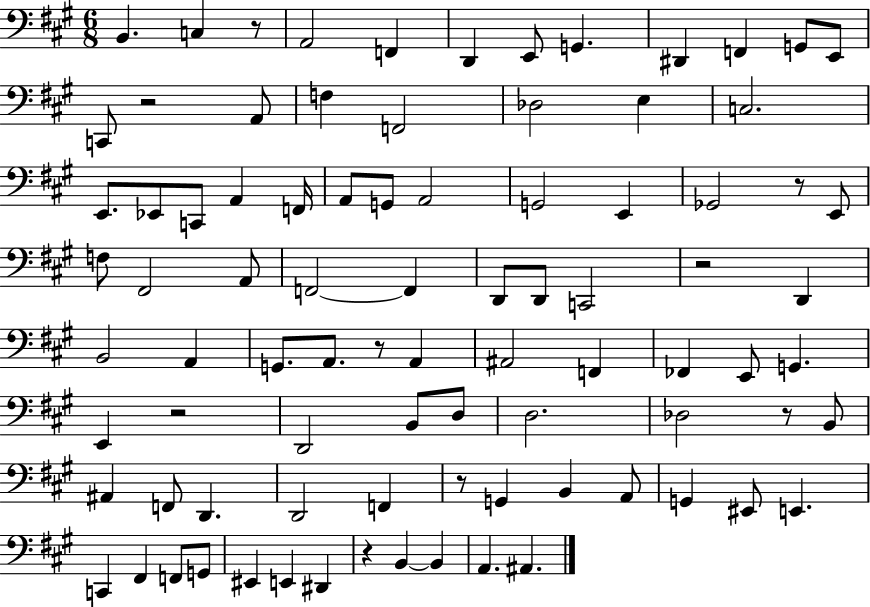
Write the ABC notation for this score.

X:1
T:
M:6/8
L:1/8
K:A clef=bass
B,,3 =C,2 z | A,,4 =F,,2 | D,,2 E,, =G,,3 | ^D,,2 =F,,2 =G,, E,, |
=C,, z4 A,, | =F,2 =F,,4 | _D,4 E,2 | =C,6 |
E,,3/2 _E,, =C,, A,,2 =F,,/2 | A,, =G,, A,,4 | =G,,4 E,,2 | _G,,4 z E,, |
=F, ^F,,4 A,, | =F,,4- =F,,2 | D,, D,, =C,,4 | z4 D,,2 |
B,,4 A,,2 | =G,,3/2 A,,3/2 z A,,2 | ^A,,4 =F,,2 | _F,,2 E,, =G,,3 |
E,,2 z4 | D,,4 B,, D, | D,6 | _D,4 z B,, |
^A,,2 =F,, D,,3 | D,,4 =F,,2 | z =G,,2 B,,2 A,, | =G,,2 ^E,, =E,,3 |
=C,,2 F,,2 =F,, =G,, | ^E,,2 =E,,2 ^D,,2 | z2 B,,2- B,,2 | A,,3 ^A,,3 |]